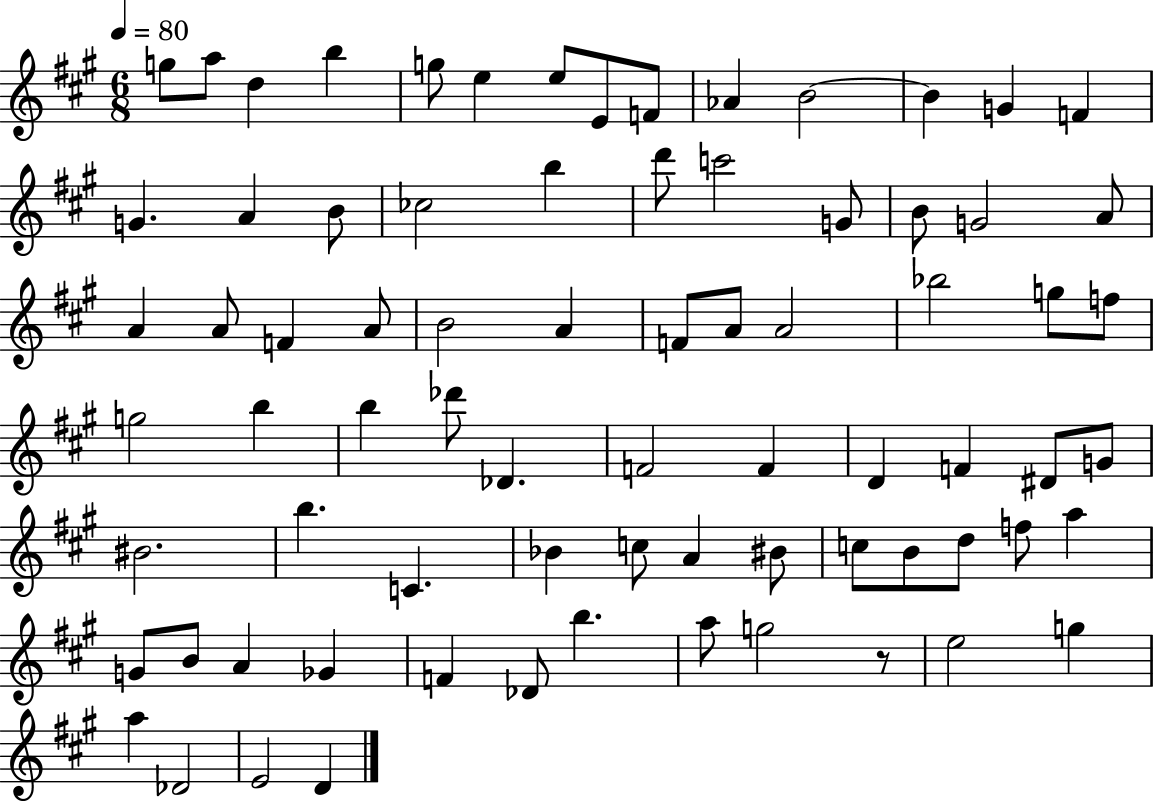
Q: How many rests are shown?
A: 1